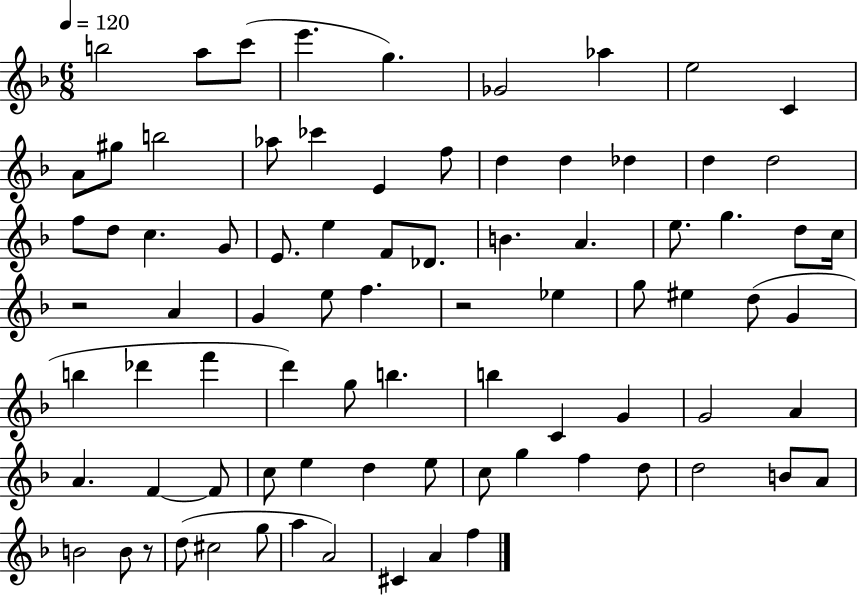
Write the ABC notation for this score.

X:1
T:
M:6/8
L:1/8
Q:1/4=120
K:F
=b4 a (c' | e'3 g3) | _G4 _a2 | e4 C2 |
A ^g =b4 | _a _c'2 E2 f | d2 d2 _d2 | d2 d4 |
f d c3 G | E3/2 e2 F _D3/2 | =B3 A3 | e3/2 g3 d c/2 |
z4 A2 | G2 e f3 | z4 _e2 | g ^e2 (d G2 |
=b2 _d'2 f'2 | d'2) g =b3 | =b2 C2 G2 | G4 A2 |
A3 F2- F | c e2 d2 e | c g2 f2 d | d4 =B A |
=B4 =B z | (d ^c4 g | a2 A4) | ^C2 A2 f2 |]